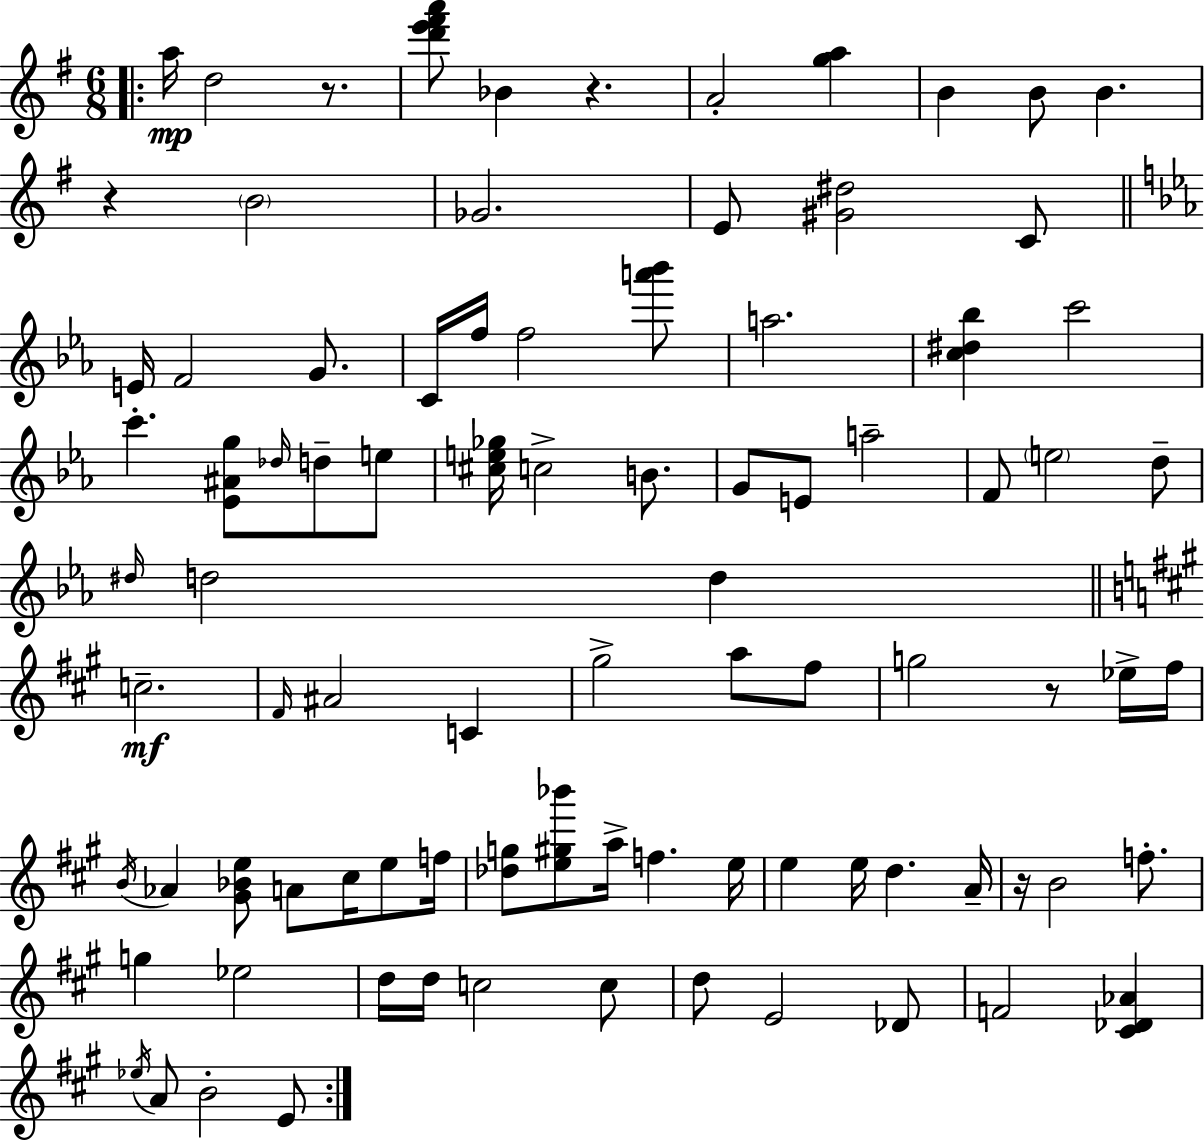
A5/s D5/h R/e. [D6,E6,F#6,A6]/e Bb4/q R/q. A4/h [G5,A5]/q B4/q B4/e B4/q. R/q B4/h Gb4/h. E4/e [G#4,D#5]/h C4/e E4/s F4/h G4/e. C4/s F5/s F5/h [A6,Bb6]/e A5/h. [C5,D#5,Bb5]/q C6/h C6/q. [Eb4,A#4,G5]/e {Db5/s} D5/e E5/e [C#5,E5,Gb5]/s C5/h B4/e. G4/e E4/e A5/h F4/e E5/h D5/e {D#5/s} D5/h D5/q C5/h. {F#4/s} A#4/h C4/q G#5/h A5/e F#5/e G5/h R/e Eb5/s F#5/s {B4/s} Ab4/q [G#4,Bb4,E5]/e A4/e C#5/s E5/e F5/s [Db5,G5]/e [E5,G#5,Bb6]/e A5/s F5/q. E5/s E5/q E5/s D5/q. A4/s R/s B4/h F5/e. G5/q Eb5/h D5/s D5/s C5/h C5/e D5/e E4/h Db4/e F4/h [C#4,Db4,Ab4]/q {Eb5/s} A4/e B4/h E4/e